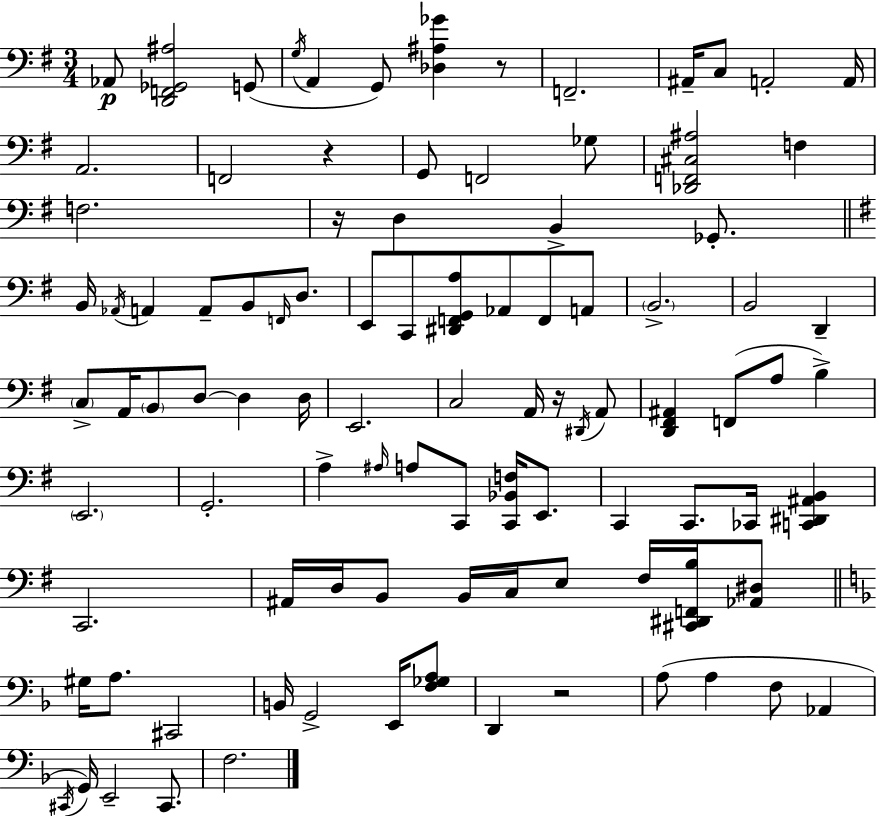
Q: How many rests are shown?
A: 5